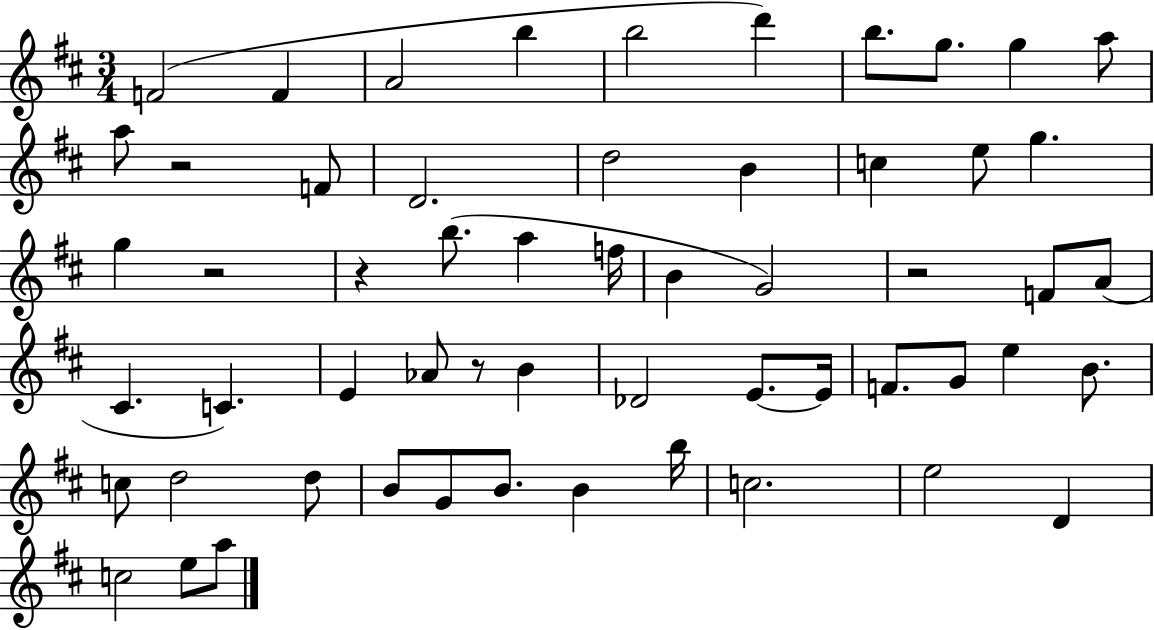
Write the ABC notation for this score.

X:1
T:
M:3/4
L:1/8
K:D
(=F4 =F2 | A4 b2 | b4 d'2) | b3/2 g3/2 g2 a |
a z4 =F | D6 | d4 B2 | =c2 e g3 |
g2 z4 | z2 (b3/2 a2 =f/2 | B2 G4) | z4 =F (A |
C3 =C3) | E2 _A z B2 | _D4 E3/2- E/2 | =F3/2 G e2 B3/2 |
=c d4 d | B G B3/2 B2 b/2 | =c6 | e4 D2 |
=c4 e a |]